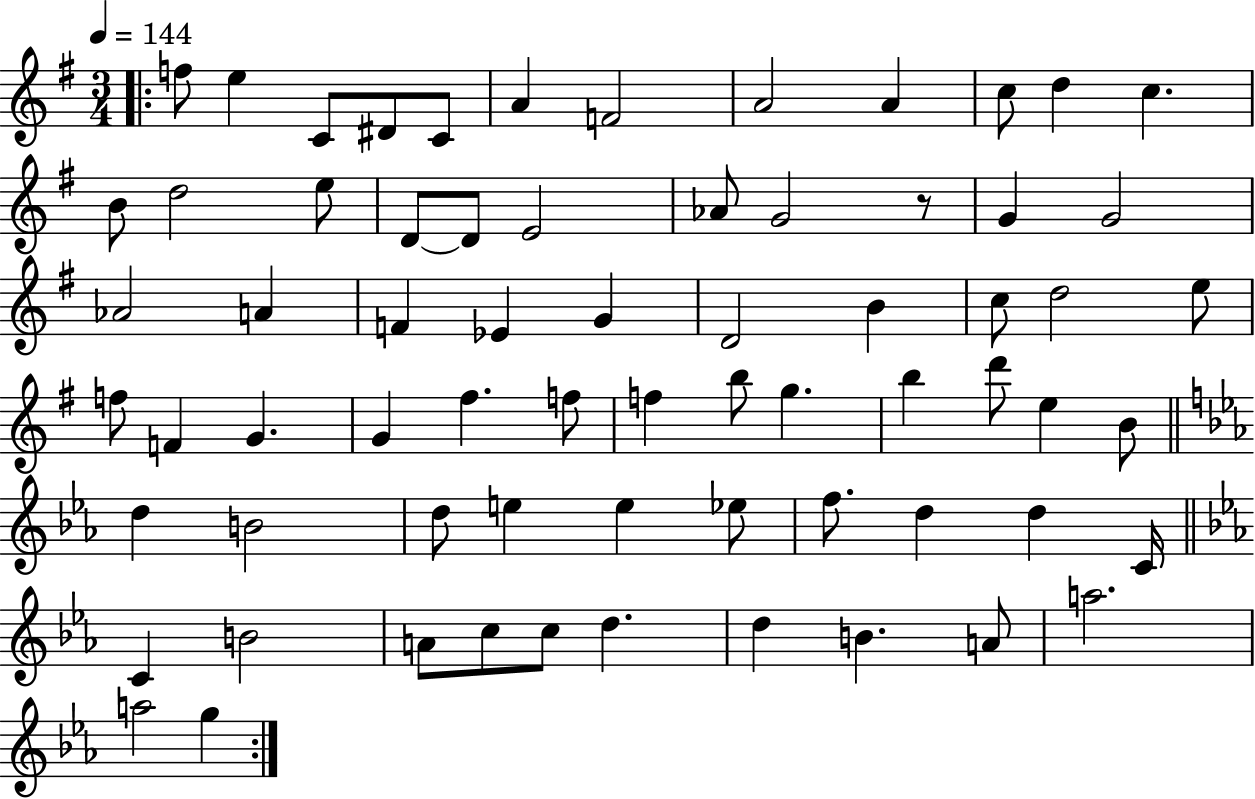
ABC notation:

X:1
T:
M:3/4
L:1/8
Q:1/4=144
K:G
|: =f e2 C ^D C | A2 =F4 | A4 A2 | c d2 c3 |
B d4 e | D- D E4 | _A G4 z | G2 G4 |
_A4 =A2 | =F2 _E2 G2 | D4 B2 | c d4 e |
=f =F2 G3 | G2 f3 =f | =f2 b g3 | b2 d' e2 B ||
K:Eb
d2 =B4 | d =e2 =e2 _e | f3/2 d2 d2 C/2 ||
K:Cm
C2 =B4 | =A c c d3 | d2 =B3 =A | =a6 |
=a4 g2 :|